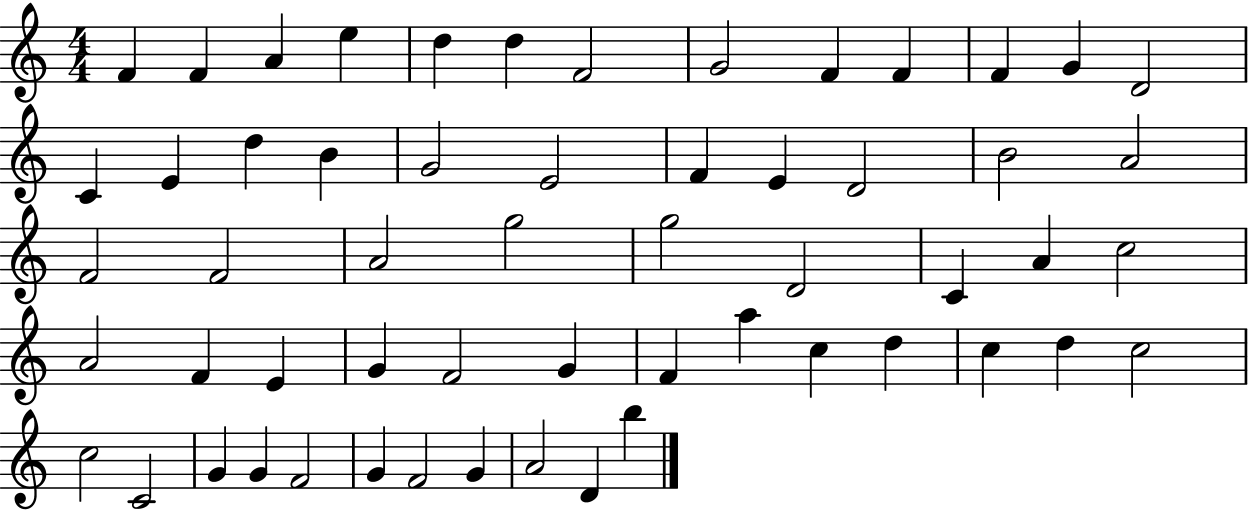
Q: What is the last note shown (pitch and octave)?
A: B5